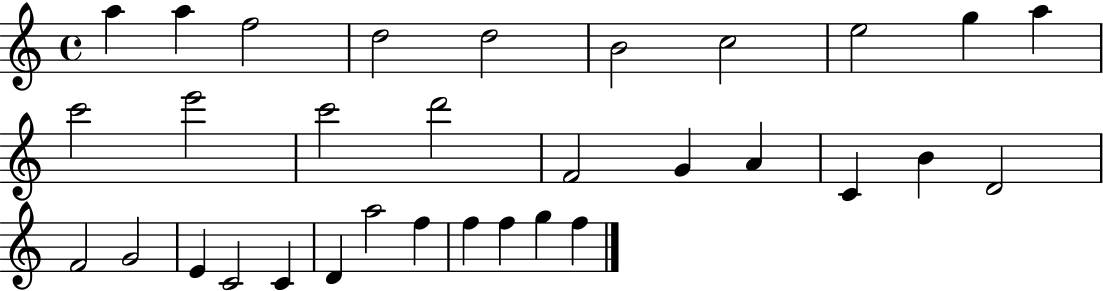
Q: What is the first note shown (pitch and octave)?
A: A5